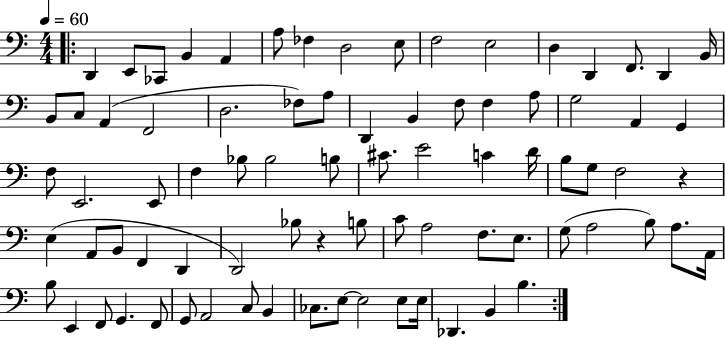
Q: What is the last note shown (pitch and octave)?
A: B3